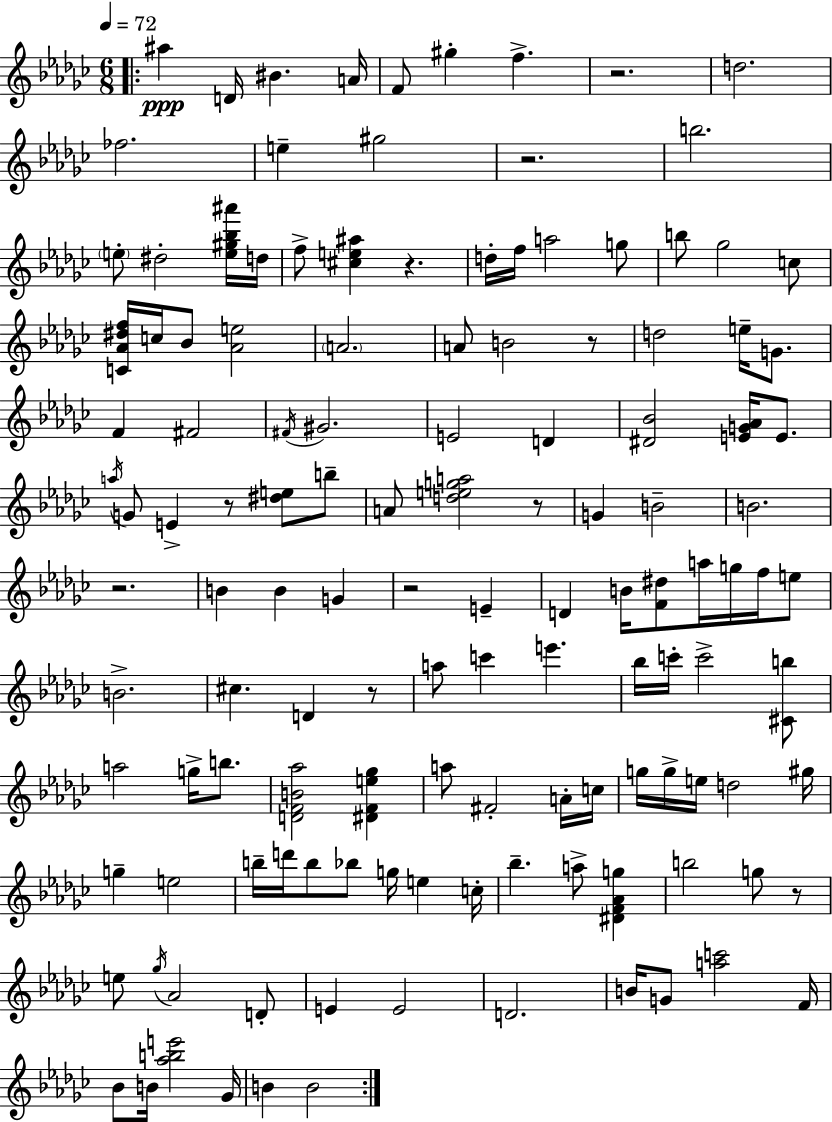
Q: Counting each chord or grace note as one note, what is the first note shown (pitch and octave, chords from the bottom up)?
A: A#5